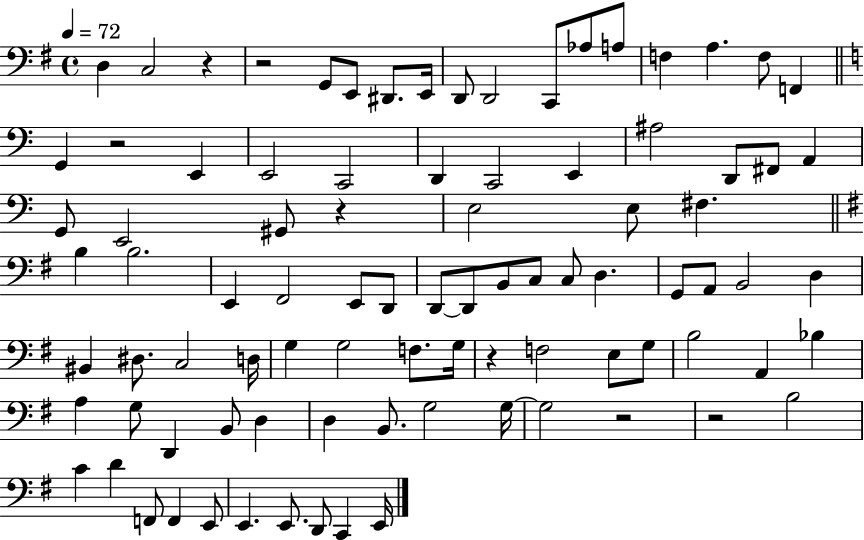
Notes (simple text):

D3/q C3/h R/q R/h G2/e E2/e D#2/e. E2/s D2/e D2/h C2/e Ab3/e A3/e F3/q A3/q. F3/e F2/q G2/q R/h E2/q E2/h C2/h D2/q C2/h E2/q A#3/h D2/e F#2/e A2/q G2/e E2/h G#2/e R/q E3/h E3/e F#3/q. B3/q B3/h. E2/q F#2/h E2/e D2/e D2/e D2/e B2/e C3/e C3/e D3/q. G2/e A2/e B2/h D3/q B#2/q D#3/e. C3/h D3/s G3/q G3/h F3/e. G3/s R/q F3/h E3/e G3/e B3/h A2/q Bb3/q A3/q G3/e D2/q B2/e D3/q D3/q B2/e. G3/h G3/s G3/h R/h R/h B3/h C4/q D4/q F2/e F2/q E2/e E2/q. E2/e. D2/e C2/q E2/s